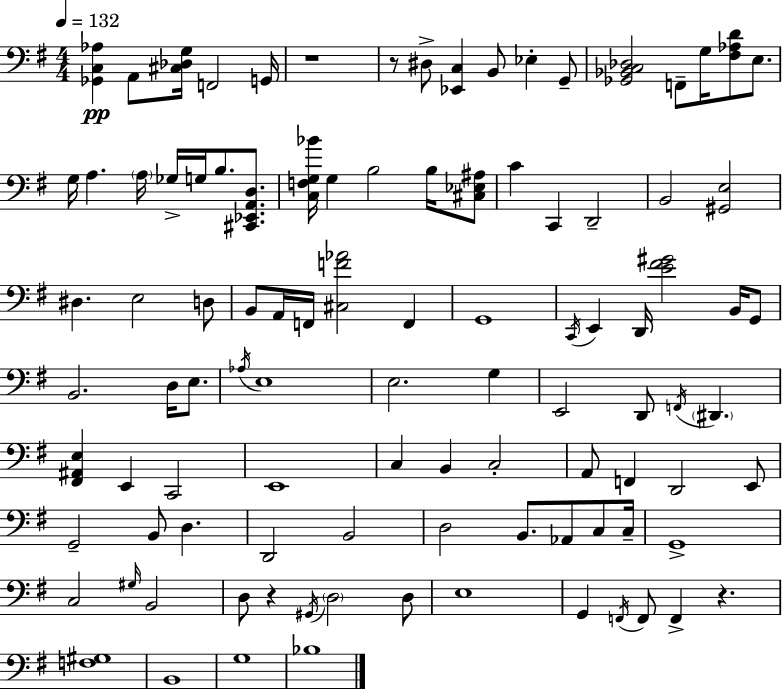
[Gb2,C3,Ab3]/q A2/e [C#3,Db3,G3]/s F2/h G2/s R/w R/e D#3/e [Eb2,C3]/q B2/e Eb3/q G2/e [Gb2,Bb2,C3,Db3]/h F2/e G3/s [F#3,Ab3,D4]/e E3/e. G3/s A3/q. A3/s Gb3/s G3/s B3/e. [C#2,Eb2,A2,D3]/e. [C3,F3,G3,Bb4]/s G3/q B3/h B3/s [C#3,Eb3,A#3]/e C4/q C2/q D2/h B2/h [G#2,E3]/h D#3/q. E3/h D3/e B2/e A2/s F2/s [C#3,F4,Ab4]/h F2/q G2/w {C2/s} E2/q D2/s [E4,F#4,G#4]/h B2/s G2/e B2/h. D3/s E3/e. {Ab3/s} E3/w E3/h. G3/q E2/h D2/e {F2/s} D#2/q. [F#2,A#2,E3]/q E2/q C2/h E2/w C3/q B2/q C3/h A2/e F2/q D2/h E2/e G2/h B2/e D3/q. D2/h B2/h D3/h B2/e. Ab2/e C3/e C3/s G2/w C3/h {G#3/s} B2/h D3/e R/q {G#2/s} D3/h D3/e E3/w G2/q {F2/s} F2/e F2/q R/q. [F3,G#3]/w B2/w G3/w Bb3/w